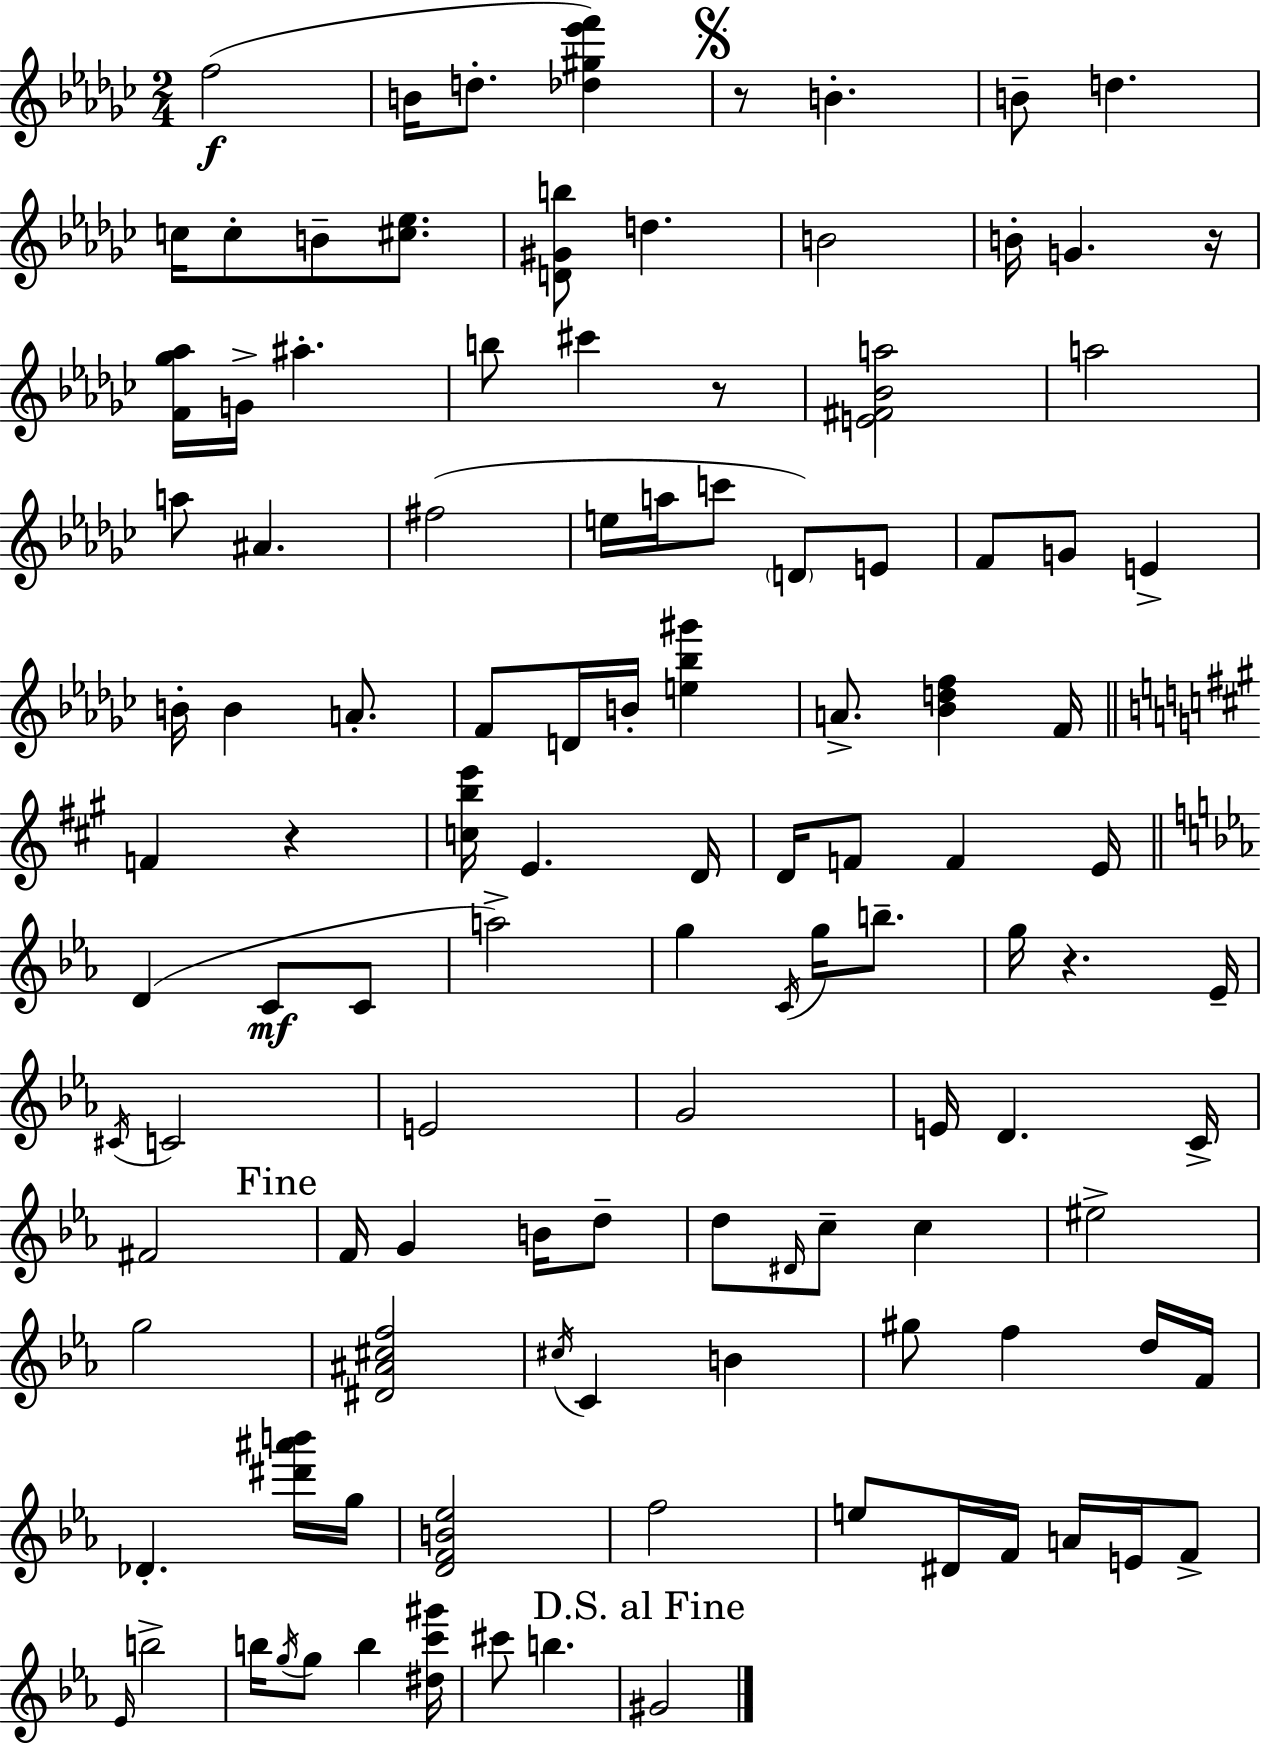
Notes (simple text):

F5/h B4/s D5/e. [Db5,G#5,Eb6,F6]/q R/e B4/q. B4/e D5/q. C5/s C5/e B4/e [C#5,Eb5]/e. [D4,G#4,B5]/e D5/q. B4/h B4/s G4/q. R/s [F4,Gb5,Ab5]/s G4/s A#5/q. B5/e C#6/q R/e [E4,F#4,Bb4,A5]/h A5/h A5/e A#4/q. F#5/h E5/s A5/s C6/e D4/e E4/e F4/e G4/e E4/q B4/s B4/q A4/e. F4/e D4/s B4/s [E5,Bb5,G#6]/q A4/e. [Bb4,D5,F5]/q F4/s F4/q R/q [C5,B5,E6]/s E4/q. D4/s D4/s F4/e F4/q E4/s D4/q C4/e C4/e A5/h G5/q {C4/s} G5/s B5/e. G5/s R/q. Eb4/s {C#4/s} C4/h E4/h G4/h E4/s D4/q. C4/s F#4/h F4/s G4/q B4/s D5/e D5/e {D#4/s} C5/e C5/q E#5/h G5/h [D#4,A#4,C#5,F5]/h {C#5/s} C4/q B4/q G#5/e F5/q D5/s F4/s Db4/q. [D#6,A#6,B6]/s G5/s [D4,F4,B4,Eb5]/h F5/h E5/e D#4/s F4/s A4/s E4/s F4/e {Eb4/s} B5/h B5/s {G5/s} G5/e B5/q [D#5,C6,G#6]/s C#6/e B5/q. G#4/h